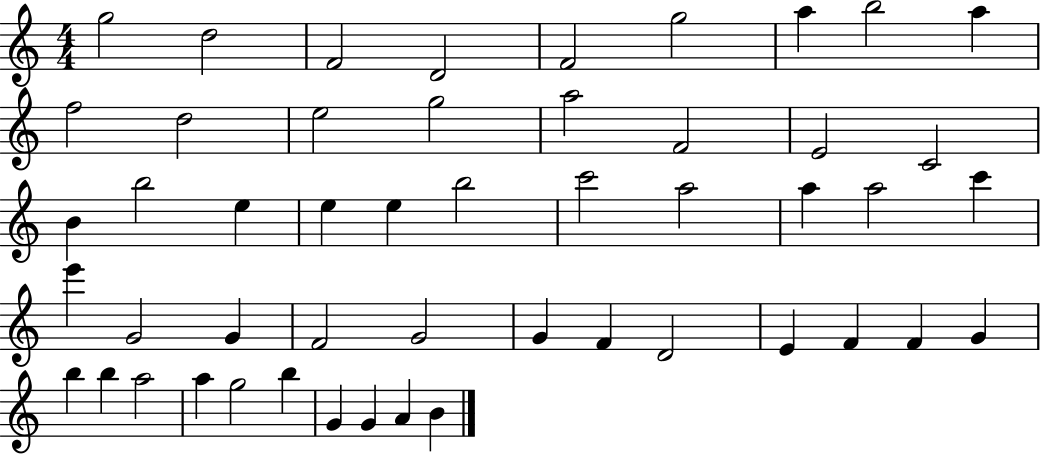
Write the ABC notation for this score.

X:1
T:
M:4/4
L:1/8
K:C
g4 d4 | F4 D4 | F4 g4 | a2 b4 a2 |
f4 d4 | e4 g4 | a4 F4 | E4 C4 |
B2 b4 e2 | e2 e2 b4 | c'4 a4 | a2 a4 c'2 |
e'2 G4 G2 | F4 G4 | G2 F2 D4 | E2 F2 F2 G2 |
b2 b2 a4 | a2 g4 b2 | G2 G2 A2 B2 |]